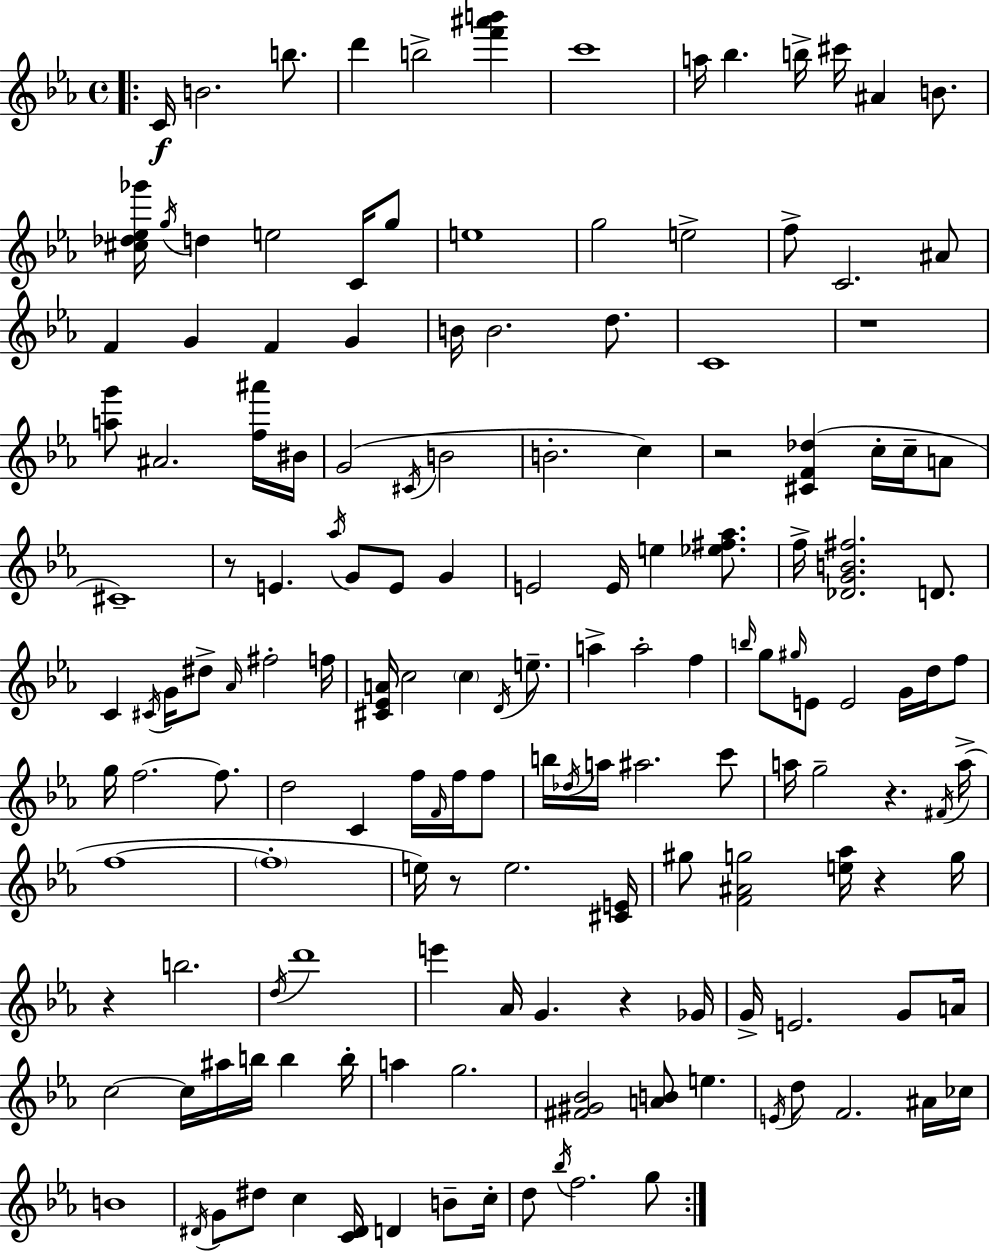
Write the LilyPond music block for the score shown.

{
  \clef treble
  \time 4/4
  \defaultTimeSignature
  \key c \minor
  \repeat volta 2 { \bar ".|:" c'16\f b'2. b''8. | d'''4 b''2-> <f''' ais''' b'''>4 | c'''1 | a''16 bes''4. b''16-> cis'''16 ais'4 b'8. | \break <cis'' des'' ees'' ges'''>16 \acciaccatura { g''16 } d''4 e''2 c'16 g''8 | e''1 | g''2 e''2-> | f''8-> c'2. ais'8 | \break f'4 g'4 f'4 g'4 | b'16 b'2. d''8. | c'1 | r1 | \break <a'' g'''>8 ais'2. <f'' ais'''>16 bis'16 | g'2( \acciaccatura { cis'16 } b'2 | b'2.-. c''4) | r2 <cis' f' des''>4( c''16-. c''16-- a'8 | \break cis'1--) | r8 e'4. \acciaccatura { aes''16 } g'8 e'8 g'4 | e'2 e'16 e''4 <ees'' fis'' aes''>8. | f''16-> <des' g' b' fis''>2. d'8. | \break c'4 \acciaccatura { cis'16 } g'16 dis''8-> \grace { aes'16 } fis''2-. f''16 | <cis' ees' a'>16 c''2 \parenthesize c''4 \acciaccatura { d'16 } e''8.-- | a''4-> a''2-. f''4 | \grace { b''16 } g''8 \grace { gis''16 } e'8 e'2 g'16 d''16 f''8 | \break g''16 f''2.~ f''8. | d''2 c'4 f''16 \grace { f'16 } f''16 f''8 | b''16 \acciaccatura { des''16 } a''16 ais''2. c'''8 | a''16 g''2-- r4. \acciaccatura { fis'16 }( a''16-> | \break f''1~ | \parenthesize f''1-. | e''16) r8 e''2. <cis' e'>16 | gis''8 <f' ais' g''>2 <e'' aes''>16 r4 g''16 | \break r4 b''2. | \acciaccatura { d''16 } d'''1 | e'''4 aes'16 g'4. r4 ges'16 | g'16-> e'2. g'8 a'16 | \break c''2~ c''16 ais''16 b''16 b''4 b''16-. | a''4 g''2. | <fis' gis' bes'>2 <a' b'>8 e''4. | \acciaccatura { e'16 } d''8 f'2. ais'16 ces''16 | \break b'1 | \acciaccatura { dis'16 } g'8 dis''8 c''4 <c' dis'>16 d'4 b'8-- c''16-. | d''8 \acciaccatura { bes''16 } f''2. g''8 | }
}